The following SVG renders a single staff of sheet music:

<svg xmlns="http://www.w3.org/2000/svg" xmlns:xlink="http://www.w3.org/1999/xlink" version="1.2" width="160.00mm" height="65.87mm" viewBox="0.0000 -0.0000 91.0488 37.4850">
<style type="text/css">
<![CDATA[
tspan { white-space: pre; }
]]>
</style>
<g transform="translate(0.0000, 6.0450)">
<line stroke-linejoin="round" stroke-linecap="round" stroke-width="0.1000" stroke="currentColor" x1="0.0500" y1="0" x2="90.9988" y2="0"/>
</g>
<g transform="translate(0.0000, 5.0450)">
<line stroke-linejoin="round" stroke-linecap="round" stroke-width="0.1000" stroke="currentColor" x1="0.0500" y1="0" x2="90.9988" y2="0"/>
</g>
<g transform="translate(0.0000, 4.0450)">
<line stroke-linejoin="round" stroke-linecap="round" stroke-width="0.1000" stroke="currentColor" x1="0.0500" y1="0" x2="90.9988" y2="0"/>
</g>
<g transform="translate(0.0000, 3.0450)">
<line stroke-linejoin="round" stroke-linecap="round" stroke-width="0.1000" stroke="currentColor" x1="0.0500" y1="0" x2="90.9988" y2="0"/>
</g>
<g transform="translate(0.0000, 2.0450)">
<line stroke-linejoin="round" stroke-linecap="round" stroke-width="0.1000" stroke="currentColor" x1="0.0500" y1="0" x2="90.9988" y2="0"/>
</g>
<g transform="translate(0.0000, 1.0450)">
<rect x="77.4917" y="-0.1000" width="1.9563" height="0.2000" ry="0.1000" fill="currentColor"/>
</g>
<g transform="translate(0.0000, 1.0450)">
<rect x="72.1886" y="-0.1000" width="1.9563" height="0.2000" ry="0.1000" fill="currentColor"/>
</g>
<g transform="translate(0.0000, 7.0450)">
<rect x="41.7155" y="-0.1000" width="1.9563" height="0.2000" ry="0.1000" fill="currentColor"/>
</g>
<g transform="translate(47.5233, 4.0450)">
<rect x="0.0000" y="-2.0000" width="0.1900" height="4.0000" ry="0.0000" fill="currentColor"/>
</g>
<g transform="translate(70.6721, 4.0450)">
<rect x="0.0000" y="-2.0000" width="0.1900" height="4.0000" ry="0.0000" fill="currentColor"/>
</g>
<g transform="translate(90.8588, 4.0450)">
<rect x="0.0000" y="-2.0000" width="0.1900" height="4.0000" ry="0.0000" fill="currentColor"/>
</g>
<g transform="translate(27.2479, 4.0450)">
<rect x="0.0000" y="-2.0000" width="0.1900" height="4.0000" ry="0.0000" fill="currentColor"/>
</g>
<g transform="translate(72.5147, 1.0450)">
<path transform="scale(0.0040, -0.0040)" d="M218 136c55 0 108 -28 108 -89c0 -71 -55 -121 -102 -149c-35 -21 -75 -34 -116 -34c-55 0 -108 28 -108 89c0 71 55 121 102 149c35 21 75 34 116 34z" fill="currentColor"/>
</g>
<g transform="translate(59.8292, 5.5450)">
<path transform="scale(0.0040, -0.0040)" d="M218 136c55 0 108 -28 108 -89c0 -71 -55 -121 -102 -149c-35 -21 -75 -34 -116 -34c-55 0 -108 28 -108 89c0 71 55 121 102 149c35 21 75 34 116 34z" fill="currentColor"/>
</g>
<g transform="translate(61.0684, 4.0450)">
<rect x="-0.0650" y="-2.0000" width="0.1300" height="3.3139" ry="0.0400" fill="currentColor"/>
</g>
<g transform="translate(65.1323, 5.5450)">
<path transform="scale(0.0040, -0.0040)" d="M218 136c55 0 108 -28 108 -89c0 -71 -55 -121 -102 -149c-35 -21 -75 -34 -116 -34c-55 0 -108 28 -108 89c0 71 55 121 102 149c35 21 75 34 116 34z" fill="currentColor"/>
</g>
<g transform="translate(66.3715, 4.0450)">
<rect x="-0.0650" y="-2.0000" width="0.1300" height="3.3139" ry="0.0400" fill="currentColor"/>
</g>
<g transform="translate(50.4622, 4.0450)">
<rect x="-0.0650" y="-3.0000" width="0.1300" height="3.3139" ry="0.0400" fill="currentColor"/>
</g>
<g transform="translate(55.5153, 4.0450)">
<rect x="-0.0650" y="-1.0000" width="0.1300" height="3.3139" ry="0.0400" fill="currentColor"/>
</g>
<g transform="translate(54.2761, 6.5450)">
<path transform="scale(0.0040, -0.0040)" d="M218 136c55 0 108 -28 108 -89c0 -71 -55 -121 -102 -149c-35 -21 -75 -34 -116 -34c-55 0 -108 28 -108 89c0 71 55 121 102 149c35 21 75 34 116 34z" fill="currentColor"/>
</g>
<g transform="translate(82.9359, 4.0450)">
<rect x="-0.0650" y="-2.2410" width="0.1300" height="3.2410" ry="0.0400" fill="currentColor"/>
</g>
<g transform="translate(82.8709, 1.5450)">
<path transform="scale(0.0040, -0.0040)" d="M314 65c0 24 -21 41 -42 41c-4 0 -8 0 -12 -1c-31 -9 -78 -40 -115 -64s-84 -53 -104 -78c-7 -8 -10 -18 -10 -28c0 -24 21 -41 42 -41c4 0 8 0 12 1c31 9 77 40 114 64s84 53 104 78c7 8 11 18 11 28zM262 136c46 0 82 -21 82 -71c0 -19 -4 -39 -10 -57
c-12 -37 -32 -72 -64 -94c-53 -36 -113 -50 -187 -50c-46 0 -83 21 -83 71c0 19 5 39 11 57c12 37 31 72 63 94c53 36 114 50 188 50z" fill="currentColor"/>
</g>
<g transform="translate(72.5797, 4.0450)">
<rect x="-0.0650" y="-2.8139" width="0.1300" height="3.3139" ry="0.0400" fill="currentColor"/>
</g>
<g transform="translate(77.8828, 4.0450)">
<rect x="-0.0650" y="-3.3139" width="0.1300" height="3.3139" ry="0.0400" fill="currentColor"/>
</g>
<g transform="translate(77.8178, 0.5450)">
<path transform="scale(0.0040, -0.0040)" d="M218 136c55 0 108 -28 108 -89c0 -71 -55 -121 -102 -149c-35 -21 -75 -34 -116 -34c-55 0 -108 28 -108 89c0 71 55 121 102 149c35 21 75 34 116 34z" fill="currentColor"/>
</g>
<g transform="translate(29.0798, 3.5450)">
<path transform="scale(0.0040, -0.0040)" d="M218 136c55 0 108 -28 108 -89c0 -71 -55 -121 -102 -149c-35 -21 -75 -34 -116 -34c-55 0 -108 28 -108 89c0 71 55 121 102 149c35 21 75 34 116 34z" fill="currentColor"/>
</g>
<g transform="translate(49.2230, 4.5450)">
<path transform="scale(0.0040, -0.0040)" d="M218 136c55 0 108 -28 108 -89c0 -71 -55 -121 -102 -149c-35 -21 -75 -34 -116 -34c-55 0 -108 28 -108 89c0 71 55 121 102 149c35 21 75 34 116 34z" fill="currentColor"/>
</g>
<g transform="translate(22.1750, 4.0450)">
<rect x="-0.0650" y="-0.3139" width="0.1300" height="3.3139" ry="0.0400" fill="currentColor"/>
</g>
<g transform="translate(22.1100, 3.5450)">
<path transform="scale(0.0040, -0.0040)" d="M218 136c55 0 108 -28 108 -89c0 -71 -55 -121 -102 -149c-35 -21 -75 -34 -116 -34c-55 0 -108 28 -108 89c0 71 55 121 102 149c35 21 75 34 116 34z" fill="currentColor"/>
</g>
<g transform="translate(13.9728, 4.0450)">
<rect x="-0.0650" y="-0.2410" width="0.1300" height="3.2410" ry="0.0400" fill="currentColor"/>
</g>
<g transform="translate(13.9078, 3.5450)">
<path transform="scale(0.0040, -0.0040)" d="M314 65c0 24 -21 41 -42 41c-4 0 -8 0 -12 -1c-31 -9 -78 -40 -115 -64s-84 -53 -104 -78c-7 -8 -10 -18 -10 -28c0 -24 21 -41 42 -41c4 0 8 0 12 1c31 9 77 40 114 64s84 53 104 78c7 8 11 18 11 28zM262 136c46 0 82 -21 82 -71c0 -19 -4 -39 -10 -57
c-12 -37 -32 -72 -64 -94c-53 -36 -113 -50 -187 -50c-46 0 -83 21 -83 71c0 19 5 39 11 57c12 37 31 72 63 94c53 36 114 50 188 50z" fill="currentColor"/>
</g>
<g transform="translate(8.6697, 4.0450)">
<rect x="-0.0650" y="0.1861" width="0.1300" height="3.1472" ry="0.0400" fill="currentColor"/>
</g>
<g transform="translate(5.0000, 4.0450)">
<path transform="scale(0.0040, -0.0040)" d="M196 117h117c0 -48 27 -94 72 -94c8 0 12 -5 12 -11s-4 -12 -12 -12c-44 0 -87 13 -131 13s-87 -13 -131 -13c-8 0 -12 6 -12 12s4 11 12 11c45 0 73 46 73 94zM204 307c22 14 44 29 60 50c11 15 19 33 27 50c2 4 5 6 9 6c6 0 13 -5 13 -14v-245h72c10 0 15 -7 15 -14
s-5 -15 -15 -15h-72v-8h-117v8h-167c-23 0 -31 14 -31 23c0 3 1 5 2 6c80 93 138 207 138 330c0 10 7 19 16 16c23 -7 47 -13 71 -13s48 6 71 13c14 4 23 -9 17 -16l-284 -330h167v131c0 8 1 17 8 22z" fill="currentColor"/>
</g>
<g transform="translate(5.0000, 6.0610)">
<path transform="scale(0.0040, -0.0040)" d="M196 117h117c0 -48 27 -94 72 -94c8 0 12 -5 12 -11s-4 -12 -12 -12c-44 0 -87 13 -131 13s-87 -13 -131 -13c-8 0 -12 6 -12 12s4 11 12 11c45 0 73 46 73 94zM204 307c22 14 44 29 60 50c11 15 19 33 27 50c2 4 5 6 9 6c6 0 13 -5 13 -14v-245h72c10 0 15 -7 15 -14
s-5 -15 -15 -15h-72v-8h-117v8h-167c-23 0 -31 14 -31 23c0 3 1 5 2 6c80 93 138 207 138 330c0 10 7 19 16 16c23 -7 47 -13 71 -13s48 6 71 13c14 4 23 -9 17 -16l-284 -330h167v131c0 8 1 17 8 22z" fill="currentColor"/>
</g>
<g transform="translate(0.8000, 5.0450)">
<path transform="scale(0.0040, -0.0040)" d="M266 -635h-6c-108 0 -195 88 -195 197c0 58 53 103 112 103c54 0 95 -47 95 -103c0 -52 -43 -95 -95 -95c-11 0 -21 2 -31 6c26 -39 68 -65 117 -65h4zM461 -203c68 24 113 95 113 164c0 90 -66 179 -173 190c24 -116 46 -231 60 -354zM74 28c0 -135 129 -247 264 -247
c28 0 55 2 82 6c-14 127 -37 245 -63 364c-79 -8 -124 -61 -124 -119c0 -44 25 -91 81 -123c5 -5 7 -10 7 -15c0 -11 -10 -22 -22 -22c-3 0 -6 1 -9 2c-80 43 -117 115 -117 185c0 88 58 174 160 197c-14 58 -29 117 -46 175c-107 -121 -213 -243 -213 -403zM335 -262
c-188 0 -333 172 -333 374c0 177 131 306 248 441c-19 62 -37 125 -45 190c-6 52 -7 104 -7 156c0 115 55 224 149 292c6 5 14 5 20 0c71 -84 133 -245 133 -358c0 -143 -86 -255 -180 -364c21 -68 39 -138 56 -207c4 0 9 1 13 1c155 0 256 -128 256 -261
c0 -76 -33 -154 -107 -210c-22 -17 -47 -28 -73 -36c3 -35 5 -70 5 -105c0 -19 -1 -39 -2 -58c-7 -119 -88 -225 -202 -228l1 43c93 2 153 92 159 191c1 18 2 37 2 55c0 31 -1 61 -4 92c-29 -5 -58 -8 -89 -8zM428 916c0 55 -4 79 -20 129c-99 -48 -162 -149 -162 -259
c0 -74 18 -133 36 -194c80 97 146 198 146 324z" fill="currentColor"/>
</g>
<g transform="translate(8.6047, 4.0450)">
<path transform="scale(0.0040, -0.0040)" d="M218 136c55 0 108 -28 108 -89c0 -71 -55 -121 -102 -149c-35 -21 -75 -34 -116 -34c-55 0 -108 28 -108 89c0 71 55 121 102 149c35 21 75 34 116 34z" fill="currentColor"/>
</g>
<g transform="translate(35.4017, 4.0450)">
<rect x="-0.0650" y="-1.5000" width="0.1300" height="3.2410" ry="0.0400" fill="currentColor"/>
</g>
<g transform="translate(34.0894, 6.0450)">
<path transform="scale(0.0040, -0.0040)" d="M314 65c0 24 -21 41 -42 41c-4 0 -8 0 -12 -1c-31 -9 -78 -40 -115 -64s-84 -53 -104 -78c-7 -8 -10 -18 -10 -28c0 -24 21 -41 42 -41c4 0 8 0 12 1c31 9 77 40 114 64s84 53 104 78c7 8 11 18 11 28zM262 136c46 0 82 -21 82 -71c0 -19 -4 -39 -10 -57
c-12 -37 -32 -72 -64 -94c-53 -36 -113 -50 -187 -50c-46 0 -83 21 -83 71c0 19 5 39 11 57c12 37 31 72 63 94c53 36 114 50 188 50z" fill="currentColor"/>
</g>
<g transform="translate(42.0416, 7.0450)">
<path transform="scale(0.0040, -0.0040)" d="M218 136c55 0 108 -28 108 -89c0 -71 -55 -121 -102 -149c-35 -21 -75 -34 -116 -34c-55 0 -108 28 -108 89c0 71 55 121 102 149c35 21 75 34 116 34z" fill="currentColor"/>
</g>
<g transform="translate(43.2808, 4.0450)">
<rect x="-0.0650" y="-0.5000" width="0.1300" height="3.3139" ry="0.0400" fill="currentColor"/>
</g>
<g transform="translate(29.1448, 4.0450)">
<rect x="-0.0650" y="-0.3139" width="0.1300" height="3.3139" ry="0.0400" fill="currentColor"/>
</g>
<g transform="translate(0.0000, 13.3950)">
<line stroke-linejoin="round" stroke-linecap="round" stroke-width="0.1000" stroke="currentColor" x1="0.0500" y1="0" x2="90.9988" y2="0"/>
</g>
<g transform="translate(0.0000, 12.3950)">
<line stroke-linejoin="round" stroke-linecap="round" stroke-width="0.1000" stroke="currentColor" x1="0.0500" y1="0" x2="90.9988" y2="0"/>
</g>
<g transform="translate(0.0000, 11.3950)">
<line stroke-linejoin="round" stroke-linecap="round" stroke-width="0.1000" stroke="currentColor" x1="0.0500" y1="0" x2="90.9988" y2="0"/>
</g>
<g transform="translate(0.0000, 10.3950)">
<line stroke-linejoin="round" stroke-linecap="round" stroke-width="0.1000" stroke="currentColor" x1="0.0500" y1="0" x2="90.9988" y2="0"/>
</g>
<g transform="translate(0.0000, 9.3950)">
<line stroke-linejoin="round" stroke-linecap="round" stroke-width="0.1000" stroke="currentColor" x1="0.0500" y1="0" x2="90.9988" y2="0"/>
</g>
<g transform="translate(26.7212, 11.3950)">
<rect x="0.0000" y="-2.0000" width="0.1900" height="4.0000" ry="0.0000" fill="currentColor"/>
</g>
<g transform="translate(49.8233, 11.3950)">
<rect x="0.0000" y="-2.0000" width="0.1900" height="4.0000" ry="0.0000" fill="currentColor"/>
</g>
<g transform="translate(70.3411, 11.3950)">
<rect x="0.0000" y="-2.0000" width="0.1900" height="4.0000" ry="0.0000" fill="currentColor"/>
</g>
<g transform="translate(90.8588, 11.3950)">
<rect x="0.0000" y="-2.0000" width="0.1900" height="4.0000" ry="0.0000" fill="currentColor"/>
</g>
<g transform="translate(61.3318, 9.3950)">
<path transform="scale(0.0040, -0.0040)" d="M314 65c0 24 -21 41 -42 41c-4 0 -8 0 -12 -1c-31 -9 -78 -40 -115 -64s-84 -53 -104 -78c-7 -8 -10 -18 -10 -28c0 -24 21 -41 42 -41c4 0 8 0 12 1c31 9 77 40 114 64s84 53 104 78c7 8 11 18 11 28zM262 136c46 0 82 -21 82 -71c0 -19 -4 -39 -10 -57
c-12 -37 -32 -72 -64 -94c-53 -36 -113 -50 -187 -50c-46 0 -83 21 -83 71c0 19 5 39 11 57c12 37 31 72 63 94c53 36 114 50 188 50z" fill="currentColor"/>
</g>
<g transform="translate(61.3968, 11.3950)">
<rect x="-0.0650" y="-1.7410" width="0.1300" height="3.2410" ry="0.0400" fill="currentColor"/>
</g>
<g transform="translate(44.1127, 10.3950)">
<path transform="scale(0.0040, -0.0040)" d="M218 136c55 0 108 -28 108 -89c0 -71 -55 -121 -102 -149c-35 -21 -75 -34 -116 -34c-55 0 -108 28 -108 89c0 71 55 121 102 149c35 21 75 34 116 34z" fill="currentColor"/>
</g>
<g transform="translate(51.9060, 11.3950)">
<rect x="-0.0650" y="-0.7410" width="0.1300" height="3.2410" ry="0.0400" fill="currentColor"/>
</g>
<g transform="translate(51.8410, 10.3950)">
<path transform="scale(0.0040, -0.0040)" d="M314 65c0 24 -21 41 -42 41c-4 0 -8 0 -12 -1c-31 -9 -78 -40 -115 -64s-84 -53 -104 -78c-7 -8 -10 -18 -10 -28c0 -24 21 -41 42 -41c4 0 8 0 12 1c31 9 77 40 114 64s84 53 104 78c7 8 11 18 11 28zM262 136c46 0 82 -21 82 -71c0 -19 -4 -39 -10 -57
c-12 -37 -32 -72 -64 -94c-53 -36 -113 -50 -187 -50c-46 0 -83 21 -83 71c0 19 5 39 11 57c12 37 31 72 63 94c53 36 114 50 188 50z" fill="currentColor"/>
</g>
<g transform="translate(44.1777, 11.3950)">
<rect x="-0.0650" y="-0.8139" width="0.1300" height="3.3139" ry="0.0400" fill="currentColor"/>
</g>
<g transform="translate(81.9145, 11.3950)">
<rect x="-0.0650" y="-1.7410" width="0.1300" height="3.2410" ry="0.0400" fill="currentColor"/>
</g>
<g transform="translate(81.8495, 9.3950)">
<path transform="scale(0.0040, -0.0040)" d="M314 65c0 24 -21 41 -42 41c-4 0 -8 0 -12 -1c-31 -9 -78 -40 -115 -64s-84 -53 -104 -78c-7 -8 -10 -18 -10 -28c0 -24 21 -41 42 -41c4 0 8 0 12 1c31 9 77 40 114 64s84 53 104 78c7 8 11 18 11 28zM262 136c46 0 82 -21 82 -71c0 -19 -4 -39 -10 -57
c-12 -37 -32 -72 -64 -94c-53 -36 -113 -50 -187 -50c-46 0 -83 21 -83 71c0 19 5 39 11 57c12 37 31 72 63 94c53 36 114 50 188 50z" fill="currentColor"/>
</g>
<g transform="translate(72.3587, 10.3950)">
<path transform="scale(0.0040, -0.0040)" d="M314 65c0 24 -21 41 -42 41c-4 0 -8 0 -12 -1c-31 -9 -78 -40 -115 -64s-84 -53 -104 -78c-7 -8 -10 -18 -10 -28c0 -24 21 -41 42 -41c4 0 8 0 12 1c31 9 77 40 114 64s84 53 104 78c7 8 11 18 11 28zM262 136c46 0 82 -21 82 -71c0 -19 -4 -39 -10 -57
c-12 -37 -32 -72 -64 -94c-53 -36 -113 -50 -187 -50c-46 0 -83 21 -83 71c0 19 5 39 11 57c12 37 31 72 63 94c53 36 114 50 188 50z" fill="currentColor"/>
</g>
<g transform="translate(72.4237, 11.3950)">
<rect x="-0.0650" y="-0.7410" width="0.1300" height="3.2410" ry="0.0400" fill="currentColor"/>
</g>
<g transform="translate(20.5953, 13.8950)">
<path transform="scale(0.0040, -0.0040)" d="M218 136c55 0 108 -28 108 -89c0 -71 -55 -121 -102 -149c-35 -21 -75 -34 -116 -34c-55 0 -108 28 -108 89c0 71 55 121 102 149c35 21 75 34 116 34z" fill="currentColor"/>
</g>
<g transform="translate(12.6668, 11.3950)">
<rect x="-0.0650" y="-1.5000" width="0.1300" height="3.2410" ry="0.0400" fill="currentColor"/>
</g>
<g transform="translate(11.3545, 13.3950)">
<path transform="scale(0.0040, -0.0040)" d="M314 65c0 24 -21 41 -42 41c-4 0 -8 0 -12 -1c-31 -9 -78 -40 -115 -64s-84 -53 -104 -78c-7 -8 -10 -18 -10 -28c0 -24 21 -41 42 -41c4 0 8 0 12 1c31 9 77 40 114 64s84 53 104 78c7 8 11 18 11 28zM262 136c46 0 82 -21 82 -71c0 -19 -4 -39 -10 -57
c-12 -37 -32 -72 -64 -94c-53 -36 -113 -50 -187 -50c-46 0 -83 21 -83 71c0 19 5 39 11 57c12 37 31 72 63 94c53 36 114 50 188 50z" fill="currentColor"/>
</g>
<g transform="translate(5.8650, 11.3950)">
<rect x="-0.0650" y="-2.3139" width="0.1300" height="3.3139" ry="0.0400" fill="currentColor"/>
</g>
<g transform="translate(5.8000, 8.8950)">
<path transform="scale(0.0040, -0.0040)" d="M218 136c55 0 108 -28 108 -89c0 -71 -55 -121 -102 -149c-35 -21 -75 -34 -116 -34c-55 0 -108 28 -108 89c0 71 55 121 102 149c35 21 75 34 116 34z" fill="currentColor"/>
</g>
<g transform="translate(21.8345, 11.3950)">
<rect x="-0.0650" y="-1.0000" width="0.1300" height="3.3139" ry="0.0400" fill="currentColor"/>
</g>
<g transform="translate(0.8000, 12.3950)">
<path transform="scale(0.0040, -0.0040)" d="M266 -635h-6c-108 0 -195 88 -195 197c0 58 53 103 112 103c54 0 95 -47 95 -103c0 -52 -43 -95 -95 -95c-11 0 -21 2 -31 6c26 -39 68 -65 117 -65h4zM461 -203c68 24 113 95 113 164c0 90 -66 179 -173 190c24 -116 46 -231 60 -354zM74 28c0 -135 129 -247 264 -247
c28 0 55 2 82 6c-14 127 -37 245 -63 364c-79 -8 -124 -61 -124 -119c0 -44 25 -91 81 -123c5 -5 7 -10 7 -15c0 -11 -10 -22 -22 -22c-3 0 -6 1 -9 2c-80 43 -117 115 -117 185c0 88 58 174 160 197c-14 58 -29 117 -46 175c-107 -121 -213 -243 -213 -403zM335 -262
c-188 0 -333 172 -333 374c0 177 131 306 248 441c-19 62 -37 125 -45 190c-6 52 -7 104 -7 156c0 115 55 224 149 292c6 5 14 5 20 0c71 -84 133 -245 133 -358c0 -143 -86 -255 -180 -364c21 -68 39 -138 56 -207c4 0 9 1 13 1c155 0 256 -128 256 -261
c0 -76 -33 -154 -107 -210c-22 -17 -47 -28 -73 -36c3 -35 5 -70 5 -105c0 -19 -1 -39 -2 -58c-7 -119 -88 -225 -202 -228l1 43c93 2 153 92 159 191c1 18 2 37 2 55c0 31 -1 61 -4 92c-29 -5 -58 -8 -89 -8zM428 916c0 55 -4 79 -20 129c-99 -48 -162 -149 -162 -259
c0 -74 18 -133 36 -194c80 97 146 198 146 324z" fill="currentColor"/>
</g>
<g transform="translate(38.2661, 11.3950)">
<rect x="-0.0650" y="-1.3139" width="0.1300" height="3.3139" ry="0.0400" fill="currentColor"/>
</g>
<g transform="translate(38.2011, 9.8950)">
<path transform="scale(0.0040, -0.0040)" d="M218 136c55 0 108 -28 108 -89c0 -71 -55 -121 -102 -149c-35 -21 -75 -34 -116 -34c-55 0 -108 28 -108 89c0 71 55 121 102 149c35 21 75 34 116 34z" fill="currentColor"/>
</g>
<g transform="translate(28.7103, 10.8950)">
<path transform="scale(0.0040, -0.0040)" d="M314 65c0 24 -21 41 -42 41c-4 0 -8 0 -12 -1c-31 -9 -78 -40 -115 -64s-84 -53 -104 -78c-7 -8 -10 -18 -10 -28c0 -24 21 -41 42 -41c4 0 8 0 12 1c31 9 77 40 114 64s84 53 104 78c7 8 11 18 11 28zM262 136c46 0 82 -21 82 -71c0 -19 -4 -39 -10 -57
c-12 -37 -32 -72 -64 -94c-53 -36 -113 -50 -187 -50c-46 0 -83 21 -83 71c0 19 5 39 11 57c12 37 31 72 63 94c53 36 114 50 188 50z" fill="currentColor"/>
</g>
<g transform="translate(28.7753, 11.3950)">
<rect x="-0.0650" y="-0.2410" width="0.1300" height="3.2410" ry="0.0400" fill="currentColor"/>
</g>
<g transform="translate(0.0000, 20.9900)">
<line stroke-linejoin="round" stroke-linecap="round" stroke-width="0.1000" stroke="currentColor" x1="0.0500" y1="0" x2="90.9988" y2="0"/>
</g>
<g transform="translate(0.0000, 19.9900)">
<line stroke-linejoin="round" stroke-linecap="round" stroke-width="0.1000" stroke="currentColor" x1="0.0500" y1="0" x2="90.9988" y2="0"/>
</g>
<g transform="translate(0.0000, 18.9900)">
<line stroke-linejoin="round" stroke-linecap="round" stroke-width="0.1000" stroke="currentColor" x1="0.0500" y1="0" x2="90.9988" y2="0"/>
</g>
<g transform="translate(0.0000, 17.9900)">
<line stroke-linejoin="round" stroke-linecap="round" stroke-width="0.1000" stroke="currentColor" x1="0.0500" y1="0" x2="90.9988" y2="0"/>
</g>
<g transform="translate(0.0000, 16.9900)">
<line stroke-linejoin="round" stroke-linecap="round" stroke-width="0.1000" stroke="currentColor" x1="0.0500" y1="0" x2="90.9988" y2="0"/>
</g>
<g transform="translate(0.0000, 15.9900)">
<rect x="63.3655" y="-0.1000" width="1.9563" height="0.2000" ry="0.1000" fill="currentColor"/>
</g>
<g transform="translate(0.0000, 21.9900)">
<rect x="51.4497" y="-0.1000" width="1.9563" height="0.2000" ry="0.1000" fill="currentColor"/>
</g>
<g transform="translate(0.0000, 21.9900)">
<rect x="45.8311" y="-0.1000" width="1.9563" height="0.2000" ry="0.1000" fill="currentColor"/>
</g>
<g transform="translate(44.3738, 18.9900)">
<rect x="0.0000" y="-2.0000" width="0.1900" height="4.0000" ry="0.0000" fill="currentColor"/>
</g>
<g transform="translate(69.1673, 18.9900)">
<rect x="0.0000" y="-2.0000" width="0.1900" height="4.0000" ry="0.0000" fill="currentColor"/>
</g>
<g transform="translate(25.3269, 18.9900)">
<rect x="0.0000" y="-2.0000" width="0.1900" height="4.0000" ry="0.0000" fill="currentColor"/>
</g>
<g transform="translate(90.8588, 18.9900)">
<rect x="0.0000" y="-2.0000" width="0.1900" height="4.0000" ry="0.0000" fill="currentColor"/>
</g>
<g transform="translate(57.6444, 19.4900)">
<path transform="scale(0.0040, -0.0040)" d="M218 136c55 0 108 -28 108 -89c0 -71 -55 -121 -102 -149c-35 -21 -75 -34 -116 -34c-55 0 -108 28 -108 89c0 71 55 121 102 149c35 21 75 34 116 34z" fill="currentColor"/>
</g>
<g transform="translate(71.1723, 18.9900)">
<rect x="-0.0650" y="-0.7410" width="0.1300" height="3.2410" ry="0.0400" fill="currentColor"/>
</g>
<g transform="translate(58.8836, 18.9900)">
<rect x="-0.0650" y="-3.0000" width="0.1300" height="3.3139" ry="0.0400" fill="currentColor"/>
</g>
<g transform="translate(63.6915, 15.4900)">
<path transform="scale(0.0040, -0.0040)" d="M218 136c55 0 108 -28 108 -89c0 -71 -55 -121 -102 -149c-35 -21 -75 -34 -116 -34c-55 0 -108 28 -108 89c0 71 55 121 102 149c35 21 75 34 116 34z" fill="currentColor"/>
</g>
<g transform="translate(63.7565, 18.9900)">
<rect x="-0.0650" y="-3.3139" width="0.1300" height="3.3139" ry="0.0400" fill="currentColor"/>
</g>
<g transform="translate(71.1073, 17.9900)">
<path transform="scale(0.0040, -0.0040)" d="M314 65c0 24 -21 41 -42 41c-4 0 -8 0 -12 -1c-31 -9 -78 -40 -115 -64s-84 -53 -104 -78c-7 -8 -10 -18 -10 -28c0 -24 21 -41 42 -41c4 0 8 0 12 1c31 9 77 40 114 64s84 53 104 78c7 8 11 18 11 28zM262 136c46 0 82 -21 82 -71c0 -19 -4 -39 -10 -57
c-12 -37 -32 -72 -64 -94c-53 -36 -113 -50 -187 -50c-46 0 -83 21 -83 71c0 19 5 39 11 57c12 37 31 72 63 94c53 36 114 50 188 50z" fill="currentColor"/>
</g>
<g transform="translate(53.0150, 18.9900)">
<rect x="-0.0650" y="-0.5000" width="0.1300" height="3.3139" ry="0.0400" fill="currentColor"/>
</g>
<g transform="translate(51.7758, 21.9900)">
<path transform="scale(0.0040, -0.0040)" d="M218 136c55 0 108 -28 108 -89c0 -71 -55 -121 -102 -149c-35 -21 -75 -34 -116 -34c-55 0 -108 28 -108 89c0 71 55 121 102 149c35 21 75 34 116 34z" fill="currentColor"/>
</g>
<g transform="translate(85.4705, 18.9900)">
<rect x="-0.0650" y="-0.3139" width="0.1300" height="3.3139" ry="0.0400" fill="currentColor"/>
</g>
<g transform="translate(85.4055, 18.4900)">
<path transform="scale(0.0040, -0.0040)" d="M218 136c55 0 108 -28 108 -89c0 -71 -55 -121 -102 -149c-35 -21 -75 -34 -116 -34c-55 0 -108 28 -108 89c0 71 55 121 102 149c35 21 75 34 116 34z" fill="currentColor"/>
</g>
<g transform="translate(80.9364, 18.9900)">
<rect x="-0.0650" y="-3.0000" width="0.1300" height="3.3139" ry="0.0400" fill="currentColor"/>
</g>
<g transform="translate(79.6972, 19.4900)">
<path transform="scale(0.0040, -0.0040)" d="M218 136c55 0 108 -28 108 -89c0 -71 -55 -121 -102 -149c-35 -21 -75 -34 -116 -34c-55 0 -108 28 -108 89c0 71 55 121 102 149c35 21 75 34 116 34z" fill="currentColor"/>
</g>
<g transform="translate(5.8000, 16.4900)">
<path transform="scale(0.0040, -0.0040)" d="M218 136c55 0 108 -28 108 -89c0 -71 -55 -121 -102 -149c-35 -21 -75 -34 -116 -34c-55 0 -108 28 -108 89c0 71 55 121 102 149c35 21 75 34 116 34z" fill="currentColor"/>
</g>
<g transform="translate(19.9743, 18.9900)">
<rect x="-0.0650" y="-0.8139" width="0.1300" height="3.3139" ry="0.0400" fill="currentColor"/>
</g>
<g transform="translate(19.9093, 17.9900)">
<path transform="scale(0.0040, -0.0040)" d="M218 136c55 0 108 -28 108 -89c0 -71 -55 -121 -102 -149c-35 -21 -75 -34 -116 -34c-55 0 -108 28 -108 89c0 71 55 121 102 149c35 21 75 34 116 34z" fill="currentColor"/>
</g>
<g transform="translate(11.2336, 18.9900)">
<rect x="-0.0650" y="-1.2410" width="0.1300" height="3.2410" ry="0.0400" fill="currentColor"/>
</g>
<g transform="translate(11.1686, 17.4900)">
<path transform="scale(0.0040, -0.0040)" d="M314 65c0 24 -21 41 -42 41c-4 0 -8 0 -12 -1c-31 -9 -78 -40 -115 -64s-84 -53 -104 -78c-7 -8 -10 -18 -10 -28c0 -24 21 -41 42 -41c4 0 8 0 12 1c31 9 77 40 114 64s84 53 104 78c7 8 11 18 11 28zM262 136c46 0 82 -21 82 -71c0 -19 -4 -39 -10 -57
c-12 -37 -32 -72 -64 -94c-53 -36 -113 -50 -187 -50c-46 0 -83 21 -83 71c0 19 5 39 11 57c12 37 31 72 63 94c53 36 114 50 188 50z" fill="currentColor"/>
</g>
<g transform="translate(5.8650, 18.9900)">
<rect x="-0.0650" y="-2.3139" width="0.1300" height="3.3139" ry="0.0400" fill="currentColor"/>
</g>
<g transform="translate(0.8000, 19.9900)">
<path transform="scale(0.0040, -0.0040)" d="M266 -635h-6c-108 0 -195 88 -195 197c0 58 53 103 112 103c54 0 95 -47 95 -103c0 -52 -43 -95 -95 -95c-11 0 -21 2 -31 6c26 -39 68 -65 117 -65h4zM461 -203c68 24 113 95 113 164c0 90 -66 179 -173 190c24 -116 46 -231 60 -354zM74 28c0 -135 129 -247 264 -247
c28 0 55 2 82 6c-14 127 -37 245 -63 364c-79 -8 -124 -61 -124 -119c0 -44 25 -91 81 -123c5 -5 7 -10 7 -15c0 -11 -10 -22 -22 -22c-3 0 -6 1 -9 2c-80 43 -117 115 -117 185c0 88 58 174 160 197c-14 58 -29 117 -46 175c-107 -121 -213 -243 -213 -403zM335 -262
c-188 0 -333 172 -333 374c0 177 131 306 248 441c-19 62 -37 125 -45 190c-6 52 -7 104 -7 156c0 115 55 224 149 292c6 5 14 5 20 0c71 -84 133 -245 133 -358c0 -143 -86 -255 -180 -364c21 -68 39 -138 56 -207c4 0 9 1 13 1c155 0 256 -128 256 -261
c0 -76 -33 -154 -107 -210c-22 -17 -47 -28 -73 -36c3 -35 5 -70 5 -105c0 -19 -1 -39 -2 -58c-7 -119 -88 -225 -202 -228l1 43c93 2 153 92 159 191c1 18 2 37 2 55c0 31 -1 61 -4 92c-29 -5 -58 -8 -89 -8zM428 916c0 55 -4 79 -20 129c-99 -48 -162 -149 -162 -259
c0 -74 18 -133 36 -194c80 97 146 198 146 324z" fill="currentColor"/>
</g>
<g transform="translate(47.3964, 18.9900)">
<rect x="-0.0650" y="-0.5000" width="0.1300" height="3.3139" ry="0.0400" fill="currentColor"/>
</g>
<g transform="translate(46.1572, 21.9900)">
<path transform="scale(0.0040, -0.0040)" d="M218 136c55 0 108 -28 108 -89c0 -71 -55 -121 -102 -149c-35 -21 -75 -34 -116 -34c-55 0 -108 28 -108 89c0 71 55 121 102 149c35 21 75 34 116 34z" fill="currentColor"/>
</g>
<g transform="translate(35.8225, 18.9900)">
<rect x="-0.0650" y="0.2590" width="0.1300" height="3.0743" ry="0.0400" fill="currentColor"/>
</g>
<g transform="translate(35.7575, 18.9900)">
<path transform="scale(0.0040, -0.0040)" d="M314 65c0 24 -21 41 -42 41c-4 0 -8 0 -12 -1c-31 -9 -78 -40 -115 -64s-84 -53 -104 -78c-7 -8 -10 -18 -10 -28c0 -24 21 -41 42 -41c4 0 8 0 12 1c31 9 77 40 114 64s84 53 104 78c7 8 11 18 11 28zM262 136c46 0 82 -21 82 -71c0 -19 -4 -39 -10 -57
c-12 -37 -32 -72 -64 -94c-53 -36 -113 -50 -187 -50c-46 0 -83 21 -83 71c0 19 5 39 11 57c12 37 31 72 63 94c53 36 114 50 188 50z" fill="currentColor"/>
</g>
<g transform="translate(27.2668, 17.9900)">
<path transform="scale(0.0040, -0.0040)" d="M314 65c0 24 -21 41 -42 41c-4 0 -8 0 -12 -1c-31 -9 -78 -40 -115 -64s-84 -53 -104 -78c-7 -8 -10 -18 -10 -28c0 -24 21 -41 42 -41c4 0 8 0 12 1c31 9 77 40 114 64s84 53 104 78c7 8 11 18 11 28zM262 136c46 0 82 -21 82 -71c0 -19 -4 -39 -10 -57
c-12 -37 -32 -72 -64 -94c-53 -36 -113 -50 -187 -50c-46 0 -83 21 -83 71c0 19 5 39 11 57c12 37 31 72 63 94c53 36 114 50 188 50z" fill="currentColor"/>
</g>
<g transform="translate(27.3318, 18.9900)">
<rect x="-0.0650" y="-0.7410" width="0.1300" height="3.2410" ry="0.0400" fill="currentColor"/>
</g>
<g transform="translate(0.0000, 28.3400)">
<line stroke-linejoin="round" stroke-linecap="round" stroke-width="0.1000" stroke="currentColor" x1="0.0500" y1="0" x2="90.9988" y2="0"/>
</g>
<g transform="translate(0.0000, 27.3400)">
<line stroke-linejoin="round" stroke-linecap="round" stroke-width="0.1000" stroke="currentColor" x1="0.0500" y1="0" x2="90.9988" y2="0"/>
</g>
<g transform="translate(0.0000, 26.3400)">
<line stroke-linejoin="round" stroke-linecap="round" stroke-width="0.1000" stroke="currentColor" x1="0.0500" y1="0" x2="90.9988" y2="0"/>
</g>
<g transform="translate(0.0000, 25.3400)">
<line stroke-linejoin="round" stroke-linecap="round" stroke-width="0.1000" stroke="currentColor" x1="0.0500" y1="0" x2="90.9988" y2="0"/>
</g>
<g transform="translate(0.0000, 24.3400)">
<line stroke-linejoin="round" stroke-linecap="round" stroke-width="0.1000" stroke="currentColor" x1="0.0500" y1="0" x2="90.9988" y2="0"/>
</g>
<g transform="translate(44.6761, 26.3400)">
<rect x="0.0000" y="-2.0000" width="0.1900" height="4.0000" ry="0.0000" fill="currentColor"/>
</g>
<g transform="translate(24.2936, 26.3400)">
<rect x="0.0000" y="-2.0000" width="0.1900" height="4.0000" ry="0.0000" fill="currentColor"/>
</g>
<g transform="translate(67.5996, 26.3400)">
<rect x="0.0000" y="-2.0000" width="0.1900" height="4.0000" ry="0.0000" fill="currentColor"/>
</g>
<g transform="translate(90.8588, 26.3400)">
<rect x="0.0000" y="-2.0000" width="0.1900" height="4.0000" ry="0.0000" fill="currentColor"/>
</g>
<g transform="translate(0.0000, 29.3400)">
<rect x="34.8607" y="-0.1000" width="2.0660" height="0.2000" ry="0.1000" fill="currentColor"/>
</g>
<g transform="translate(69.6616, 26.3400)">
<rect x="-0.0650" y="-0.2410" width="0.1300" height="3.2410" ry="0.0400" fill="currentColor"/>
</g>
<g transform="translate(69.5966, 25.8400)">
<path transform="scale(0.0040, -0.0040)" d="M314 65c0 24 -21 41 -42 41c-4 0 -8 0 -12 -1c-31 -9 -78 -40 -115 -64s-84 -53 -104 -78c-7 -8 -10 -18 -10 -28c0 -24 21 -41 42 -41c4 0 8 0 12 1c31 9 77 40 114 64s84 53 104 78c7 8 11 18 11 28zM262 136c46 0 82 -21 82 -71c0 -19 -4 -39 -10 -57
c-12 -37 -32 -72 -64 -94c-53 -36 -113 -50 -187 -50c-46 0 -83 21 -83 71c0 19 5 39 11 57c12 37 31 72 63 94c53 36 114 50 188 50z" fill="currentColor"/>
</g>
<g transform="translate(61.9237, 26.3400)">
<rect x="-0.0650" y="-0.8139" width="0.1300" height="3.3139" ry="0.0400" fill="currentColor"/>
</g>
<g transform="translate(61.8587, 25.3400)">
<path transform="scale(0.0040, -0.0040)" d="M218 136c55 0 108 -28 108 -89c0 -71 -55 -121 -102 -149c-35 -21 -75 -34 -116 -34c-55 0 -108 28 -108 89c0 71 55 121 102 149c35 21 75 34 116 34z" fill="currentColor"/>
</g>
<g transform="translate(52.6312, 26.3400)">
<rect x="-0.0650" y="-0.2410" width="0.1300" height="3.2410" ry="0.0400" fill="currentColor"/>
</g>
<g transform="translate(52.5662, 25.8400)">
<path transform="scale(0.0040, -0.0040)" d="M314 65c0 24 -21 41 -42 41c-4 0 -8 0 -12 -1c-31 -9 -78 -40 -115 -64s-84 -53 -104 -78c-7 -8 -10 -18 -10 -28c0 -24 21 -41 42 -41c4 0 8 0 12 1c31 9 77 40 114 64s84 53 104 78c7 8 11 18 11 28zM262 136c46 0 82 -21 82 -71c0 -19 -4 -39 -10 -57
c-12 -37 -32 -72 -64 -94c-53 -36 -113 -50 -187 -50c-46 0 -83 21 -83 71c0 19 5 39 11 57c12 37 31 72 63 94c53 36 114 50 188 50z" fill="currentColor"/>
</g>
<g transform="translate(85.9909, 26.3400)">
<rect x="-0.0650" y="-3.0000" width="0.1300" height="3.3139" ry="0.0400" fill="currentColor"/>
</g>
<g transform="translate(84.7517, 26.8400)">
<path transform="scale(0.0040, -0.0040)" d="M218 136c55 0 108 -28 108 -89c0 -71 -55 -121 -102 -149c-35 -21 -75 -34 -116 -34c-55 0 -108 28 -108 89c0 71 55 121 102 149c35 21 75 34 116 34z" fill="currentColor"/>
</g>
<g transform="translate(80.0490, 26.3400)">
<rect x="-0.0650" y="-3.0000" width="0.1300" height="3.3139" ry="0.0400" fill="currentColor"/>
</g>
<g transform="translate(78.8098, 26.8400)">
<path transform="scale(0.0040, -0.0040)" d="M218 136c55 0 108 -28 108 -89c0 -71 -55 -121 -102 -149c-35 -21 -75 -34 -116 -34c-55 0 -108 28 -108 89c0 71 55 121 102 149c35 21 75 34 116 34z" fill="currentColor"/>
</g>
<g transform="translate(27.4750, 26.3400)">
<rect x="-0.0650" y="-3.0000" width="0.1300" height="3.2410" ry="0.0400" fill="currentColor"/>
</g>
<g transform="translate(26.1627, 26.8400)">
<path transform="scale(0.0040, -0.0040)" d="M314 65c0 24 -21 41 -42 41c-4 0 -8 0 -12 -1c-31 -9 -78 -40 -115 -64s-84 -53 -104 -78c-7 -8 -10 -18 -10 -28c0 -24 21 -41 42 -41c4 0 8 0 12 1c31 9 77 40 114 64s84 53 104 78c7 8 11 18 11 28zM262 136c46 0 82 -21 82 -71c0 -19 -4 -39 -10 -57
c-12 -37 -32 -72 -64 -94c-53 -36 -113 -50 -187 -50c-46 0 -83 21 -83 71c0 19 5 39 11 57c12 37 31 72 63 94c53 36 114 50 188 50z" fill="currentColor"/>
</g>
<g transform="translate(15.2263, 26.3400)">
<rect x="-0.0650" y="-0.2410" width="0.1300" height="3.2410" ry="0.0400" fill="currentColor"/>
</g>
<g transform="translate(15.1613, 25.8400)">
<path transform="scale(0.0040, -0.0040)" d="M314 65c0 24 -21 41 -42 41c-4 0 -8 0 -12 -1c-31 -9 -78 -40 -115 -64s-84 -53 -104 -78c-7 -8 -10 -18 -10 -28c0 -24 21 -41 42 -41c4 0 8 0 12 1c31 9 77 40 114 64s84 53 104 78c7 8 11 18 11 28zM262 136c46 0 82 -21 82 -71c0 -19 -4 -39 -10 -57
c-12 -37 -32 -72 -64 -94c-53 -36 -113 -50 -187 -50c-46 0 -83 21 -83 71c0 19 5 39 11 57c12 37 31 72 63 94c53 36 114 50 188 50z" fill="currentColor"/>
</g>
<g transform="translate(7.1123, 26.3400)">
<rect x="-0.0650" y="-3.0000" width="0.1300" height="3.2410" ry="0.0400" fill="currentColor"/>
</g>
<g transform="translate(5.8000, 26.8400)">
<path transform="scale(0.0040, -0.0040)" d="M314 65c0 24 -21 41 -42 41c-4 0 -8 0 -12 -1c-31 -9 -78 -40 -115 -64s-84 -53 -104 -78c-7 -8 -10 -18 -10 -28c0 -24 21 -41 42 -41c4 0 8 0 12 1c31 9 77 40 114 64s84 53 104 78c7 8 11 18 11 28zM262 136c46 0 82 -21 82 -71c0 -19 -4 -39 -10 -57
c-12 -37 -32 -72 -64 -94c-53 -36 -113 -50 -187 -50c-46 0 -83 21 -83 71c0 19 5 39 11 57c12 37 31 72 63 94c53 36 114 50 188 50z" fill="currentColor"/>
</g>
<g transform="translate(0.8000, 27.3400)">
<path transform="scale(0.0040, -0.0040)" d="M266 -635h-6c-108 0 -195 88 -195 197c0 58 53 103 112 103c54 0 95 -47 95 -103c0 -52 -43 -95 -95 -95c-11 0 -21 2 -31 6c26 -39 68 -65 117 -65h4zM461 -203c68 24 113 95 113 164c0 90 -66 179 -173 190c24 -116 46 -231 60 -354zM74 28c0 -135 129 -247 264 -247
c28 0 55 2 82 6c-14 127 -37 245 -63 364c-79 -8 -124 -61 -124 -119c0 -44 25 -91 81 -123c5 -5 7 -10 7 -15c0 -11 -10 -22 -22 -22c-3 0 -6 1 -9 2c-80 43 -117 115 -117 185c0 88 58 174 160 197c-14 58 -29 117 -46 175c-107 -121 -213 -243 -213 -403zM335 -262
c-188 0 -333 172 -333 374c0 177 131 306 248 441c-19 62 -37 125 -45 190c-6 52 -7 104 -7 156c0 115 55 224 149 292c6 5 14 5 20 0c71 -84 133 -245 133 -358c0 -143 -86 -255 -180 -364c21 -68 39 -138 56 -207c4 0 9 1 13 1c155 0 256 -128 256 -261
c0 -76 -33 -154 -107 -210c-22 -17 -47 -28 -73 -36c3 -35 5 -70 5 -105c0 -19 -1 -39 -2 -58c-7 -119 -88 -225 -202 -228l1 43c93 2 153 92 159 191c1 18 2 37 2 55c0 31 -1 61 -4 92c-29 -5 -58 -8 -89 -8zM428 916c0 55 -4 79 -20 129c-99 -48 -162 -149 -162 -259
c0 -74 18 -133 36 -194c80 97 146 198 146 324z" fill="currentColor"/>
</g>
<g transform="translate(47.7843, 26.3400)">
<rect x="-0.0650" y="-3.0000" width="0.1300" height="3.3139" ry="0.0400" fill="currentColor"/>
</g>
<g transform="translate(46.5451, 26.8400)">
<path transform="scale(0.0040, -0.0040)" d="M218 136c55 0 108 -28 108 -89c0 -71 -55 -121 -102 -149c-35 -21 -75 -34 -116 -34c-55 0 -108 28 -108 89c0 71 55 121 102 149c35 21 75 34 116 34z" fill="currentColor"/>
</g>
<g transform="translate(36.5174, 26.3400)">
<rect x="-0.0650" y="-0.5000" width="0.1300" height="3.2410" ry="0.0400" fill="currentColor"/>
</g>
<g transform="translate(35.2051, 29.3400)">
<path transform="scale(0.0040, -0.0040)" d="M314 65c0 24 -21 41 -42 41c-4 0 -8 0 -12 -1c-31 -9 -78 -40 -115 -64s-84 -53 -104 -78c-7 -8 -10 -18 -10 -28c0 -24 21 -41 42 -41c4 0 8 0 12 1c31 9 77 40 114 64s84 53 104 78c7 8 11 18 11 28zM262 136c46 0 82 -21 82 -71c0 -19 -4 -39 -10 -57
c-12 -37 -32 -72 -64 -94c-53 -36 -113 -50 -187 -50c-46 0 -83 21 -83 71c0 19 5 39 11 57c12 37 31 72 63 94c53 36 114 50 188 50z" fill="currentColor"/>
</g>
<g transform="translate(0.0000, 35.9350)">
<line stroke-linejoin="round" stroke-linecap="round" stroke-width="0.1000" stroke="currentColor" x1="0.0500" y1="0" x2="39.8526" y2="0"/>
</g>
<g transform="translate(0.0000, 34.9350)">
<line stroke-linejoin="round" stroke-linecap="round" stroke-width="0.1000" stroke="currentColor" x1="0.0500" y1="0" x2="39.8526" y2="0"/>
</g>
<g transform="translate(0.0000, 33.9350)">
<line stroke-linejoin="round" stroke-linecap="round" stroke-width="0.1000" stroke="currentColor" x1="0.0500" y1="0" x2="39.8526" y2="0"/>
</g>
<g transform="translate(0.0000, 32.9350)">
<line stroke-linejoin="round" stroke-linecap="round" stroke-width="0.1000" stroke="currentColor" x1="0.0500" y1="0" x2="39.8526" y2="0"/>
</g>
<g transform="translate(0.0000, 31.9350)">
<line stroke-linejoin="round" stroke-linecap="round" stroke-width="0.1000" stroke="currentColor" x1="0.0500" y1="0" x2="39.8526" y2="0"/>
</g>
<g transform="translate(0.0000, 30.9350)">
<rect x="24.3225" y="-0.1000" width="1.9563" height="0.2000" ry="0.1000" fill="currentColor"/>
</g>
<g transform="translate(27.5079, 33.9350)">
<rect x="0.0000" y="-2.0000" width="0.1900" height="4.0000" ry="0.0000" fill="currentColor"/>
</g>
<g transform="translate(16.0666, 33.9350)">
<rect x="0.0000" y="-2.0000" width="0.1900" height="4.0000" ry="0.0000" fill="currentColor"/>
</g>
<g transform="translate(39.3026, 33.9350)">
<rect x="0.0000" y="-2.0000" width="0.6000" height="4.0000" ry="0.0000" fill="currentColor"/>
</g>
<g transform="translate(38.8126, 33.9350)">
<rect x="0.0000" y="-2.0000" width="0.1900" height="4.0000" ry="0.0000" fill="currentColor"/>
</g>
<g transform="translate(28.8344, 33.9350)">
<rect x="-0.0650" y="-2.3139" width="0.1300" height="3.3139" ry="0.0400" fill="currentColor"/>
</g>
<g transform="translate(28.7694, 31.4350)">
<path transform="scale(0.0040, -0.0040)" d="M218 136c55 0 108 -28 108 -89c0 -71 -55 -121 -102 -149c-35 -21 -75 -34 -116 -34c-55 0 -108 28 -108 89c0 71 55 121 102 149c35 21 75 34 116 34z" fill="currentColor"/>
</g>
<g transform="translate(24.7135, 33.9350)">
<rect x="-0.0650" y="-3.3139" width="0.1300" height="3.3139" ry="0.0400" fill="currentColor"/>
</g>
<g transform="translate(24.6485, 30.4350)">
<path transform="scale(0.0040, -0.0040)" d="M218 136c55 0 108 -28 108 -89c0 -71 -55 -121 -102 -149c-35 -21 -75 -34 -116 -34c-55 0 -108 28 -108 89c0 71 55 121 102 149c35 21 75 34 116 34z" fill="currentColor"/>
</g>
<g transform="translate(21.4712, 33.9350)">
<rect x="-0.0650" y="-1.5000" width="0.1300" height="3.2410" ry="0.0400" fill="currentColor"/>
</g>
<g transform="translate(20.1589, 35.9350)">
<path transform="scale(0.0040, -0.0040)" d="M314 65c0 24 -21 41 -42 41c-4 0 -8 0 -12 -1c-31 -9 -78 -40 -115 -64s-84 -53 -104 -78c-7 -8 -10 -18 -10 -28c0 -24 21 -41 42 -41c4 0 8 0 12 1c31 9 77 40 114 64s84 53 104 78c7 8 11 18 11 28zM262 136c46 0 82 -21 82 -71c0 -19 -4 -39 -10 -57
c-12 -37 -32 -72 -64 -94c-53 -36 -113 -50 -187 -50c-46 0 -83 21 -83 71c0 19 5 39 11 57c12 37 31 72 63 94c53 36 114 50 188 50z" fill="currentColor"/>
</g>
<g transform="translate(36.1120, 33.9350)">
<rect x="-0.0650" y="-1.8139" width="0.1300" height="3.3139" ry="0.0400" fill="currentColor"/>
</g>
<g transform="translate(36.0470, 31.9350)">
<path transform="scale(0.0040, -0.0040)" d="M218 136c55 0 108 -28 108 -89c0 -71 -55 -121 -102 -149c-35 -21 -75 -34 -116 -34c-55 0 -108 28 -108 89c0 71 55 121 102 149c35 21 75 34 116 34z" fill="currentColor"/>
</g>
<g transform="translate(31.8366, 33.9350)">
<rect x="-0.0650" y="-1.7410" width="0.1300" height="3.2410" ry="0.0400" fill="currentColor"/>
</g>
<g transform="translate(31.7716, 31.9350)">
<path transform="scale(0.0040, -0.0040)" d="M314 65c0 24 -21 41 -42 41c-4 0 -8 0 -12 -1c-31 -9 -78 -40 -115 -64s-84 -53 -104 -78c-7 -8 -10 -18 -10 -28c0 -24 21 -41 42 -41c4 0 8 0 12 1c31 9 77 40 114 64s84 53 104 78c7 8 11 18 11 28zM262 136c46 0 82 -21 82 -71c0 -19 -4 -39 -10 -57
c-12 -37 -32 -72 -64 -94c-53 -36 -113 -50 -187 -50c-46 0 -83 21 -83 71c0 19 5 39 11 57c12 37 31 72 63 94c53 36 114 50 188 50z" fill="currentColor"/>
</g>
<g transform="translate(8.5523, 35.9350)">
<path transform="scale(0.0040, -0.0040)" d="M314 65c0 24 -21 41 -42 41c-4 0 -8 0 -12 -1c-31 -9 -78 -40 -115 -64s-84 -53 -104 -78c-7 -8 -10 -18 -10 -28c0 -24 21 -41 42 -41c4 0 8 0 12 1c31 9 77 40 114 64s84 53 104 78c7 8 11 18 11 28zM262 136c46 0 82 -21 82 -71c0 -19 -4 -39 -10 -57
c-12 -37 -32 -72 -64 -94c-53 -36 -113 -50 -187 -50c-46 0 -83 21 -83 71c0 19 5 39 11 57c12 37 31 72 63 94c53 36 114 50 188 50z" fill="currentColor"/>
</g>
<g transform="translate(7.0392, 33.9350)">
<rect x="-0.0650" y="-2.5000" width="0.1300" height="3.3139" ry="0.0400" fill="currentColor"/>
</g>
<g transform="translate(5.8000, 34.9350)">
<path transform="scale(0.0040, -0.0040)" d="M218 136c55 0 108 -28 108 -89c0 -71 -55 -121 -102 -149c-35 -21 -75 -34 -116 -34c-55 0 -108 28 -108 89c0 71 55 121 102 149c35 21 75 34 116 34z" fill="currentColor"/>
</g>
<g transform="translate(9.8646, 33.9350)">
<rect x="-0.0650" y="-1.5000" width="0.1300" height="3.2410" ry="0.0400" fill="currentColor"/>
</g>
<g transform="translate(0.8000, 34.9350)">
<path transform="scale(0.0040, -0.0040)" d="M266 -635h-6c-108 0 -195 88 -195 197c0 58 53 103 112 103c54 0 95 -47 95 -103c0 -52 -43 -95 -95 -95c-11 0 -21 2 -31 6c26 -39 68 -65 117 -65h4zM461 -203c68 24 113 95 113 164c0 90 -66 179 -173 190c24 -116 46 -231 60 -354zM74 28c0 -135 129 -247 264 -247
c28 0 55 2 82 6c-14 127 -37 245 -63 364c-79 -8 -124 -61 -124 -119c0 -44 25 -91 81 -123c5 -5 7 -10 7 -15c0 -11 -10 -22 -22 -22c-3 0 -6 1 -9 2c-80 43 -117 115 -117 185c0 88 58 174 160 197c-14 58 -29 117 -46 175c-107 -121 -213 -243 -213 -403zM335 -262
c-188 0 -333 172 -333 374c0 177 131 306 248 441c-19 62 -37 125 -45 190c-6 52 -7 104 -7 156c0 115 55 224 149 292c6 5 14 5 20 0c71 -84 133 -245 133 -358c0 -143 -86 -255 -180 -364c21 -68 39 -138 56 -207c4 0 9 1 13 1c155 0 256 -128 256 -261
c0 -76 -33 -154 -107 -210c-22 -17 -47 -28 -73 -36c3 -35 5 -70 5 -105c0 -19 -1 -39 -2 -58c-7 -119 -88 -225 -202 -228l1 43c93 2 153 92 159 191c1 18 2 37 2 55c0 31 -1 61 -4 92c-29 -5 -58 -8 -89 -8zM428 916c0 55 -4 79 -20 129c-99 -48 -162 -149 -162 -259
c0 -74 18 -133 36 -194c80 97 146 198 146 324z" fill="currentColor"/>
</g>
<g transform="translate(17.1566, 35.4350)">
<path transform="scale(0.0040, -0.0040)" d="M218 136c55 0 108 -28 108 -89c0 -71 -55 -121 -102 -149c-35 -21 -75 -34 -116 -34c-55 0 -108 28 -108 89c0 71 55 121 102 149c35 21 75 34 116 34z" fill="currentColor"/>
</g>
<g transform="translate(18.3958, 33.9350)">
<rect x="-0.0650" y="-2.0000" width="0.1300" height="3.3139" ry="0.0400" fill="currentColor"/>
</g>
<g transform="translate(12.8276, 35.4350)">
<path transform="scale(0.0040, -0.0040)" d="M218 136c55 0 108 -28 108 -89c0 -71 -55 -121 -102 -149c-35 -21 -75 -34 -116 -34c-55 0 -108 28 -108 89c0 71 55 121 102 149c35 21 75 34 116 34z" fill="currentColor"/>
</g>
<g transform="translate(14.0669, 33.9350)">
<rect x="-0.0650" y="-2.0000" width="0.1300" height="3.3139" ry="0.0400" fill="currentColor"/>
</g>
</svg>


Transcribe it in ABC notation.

X:1
T:
M:4/4
L:1/8
K:C
B2 c4 c2 | c2 E4 C2 | A2 D2 F2 F2 | a2 b2 g4 |
g2 E4 D2 | c4 e2 d2 | d4 f4 | d4 f4 |
g2 e4 d2 | d4 B4 | C2 C2 A2 b2 | d4 A2 c2 |
A4 c4 | A4 C4 | A2 c4 d2 | c4 A2 A2 |
G2 E4 F2 | F2 E4 b2 | g2 f4 f2 |]